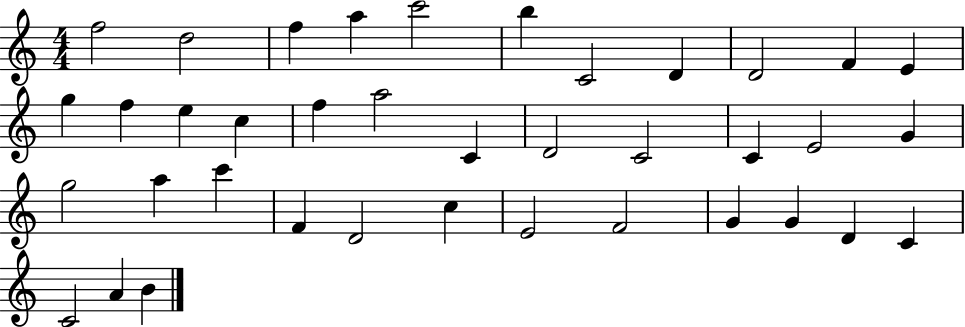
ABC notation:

X:1
T:
M:4/4
L:1/8
K:C
f4 d4 | f2 a2 c'4 | b2 C4 D2 | D4 F2 E2 |
g2 f2 e2 c2 | f2 a4 C2 | D4 C4 | C2 E4 G2 |
g4 a2 c'2 | F2 D4 c2 | E4 F4 | G2 G2 D2 C2 |
C4 A2 B2 |]